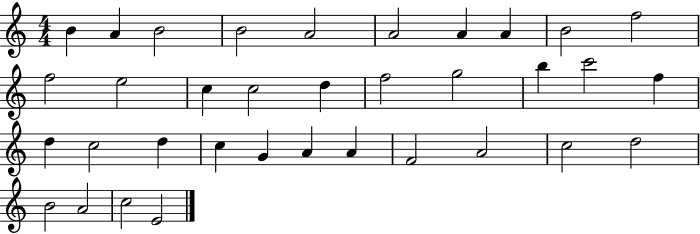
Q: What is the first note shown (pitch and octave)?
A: B4